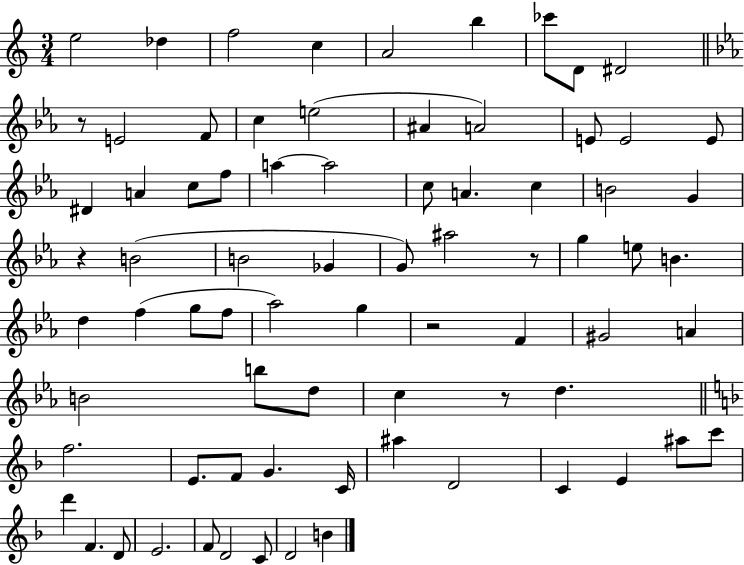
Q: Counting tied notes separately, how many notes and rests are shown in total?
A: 76